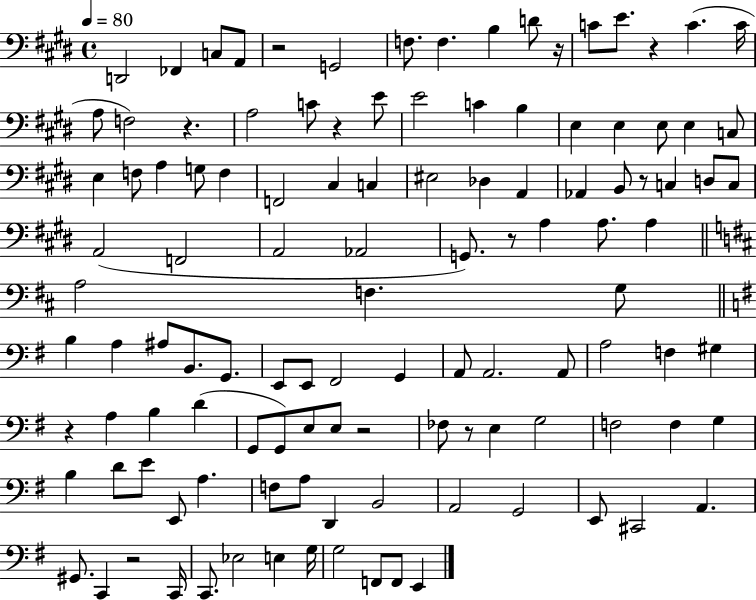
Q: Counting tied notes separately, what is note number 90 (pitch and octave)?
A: B2